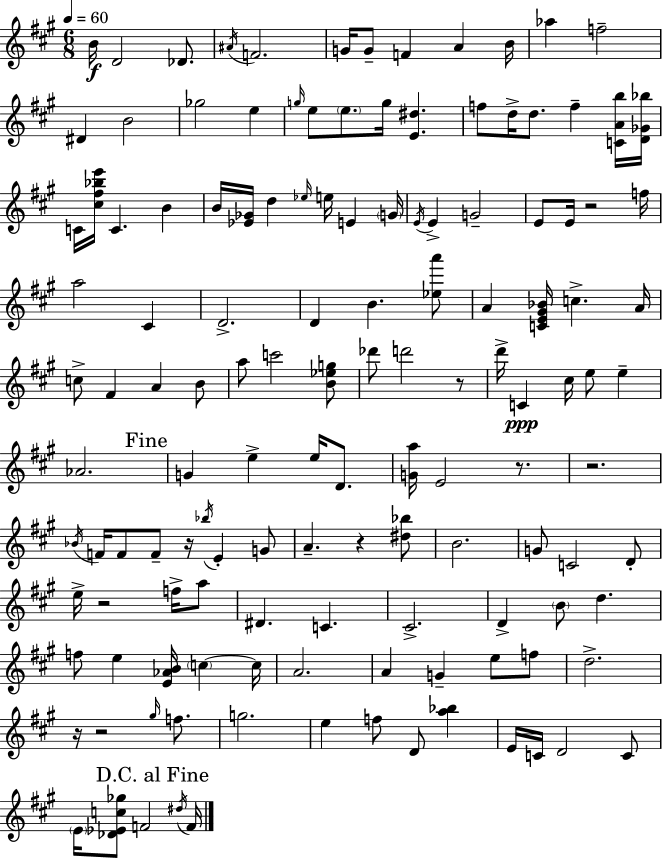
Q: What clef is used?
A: treble